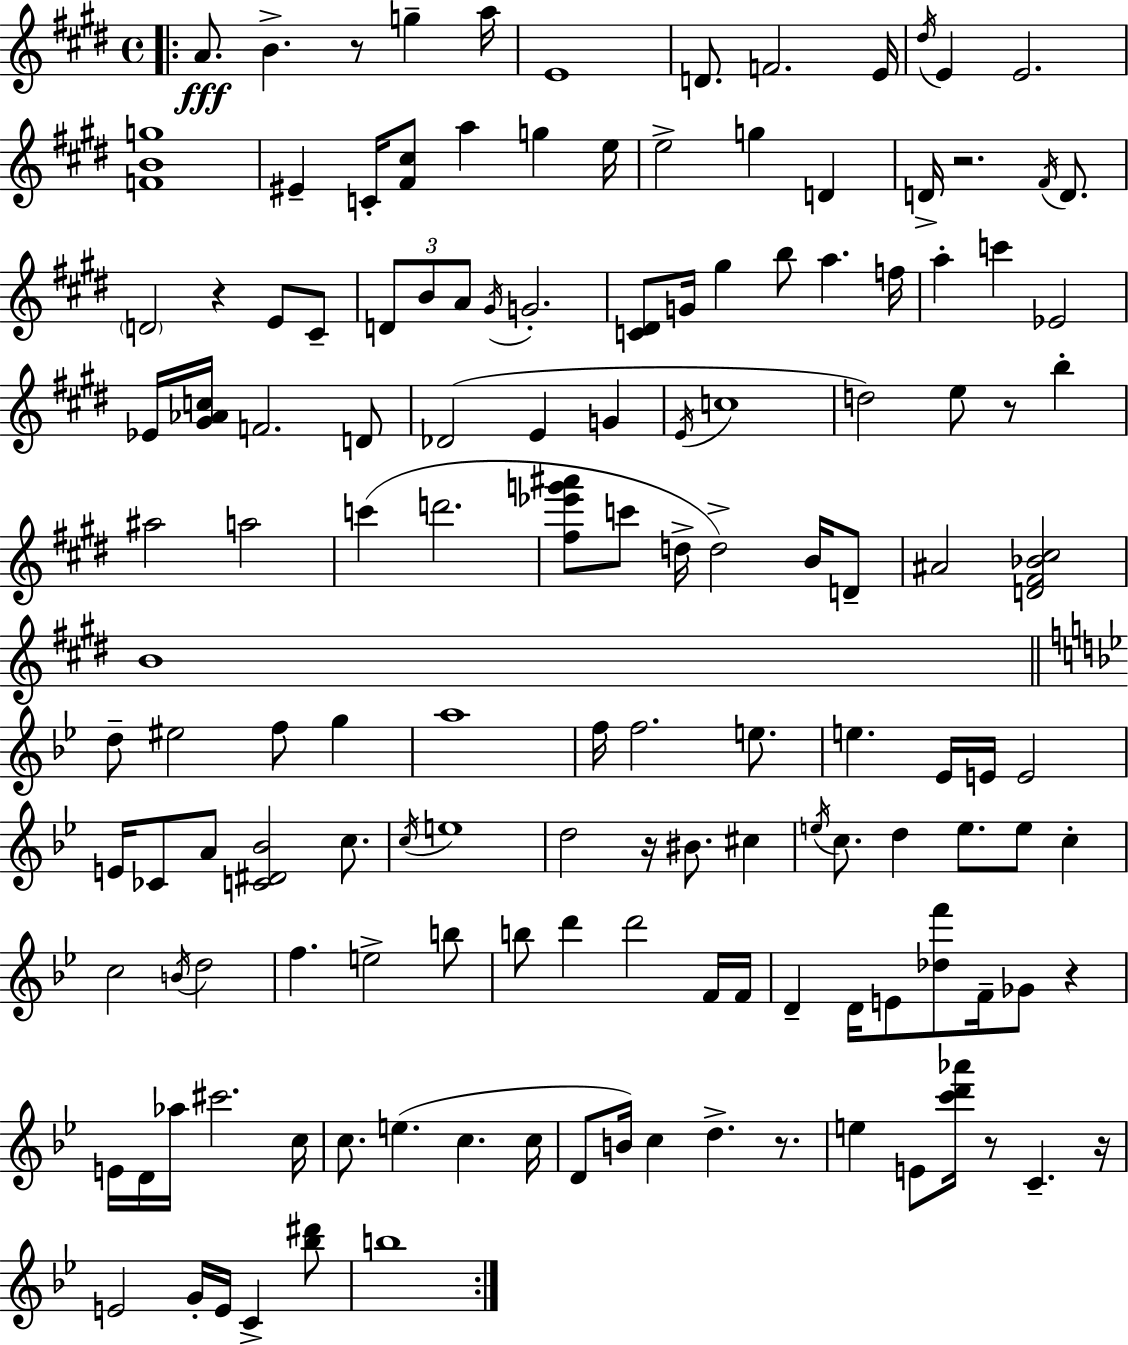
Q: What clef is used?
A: treble